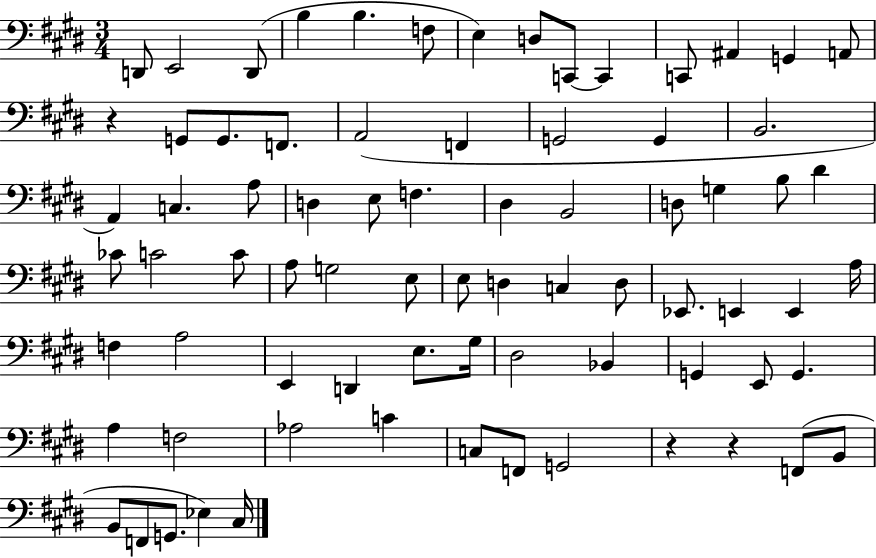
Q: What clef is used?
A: bass